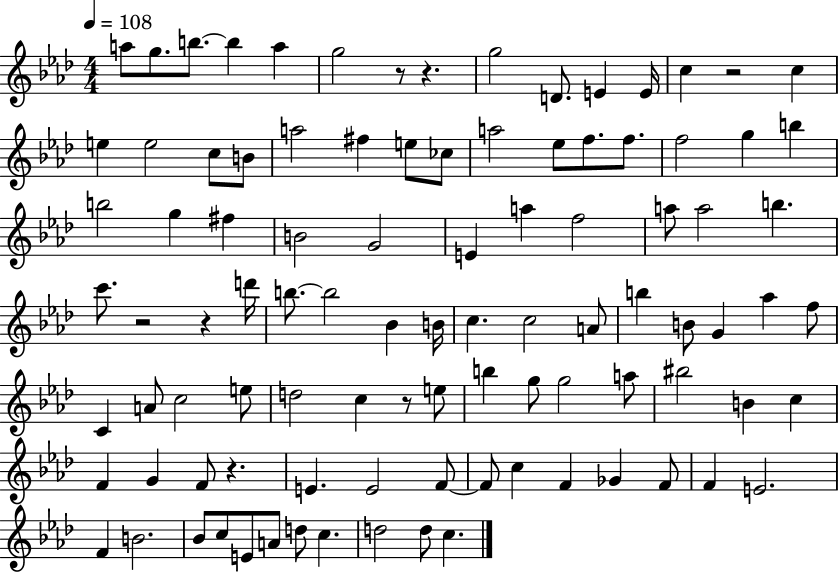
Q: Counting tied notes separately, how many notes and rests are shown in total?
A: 97